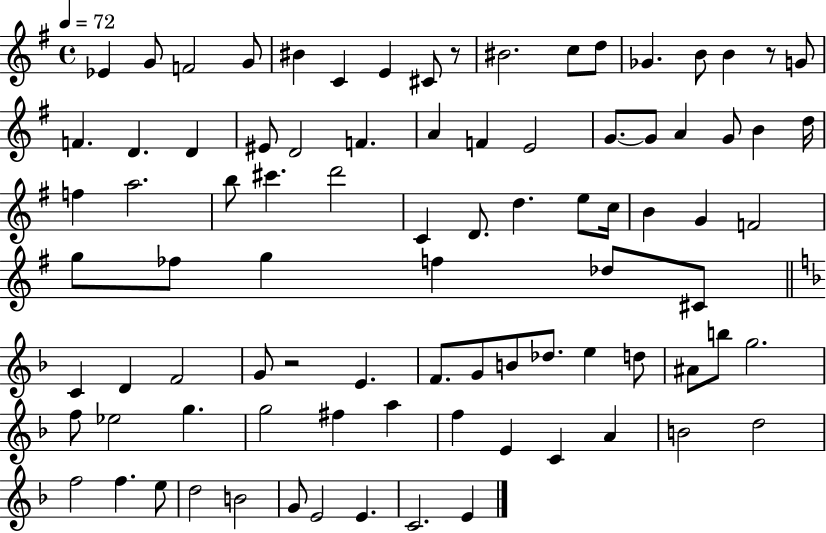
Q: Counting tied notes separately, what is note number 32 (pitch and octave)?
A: A5